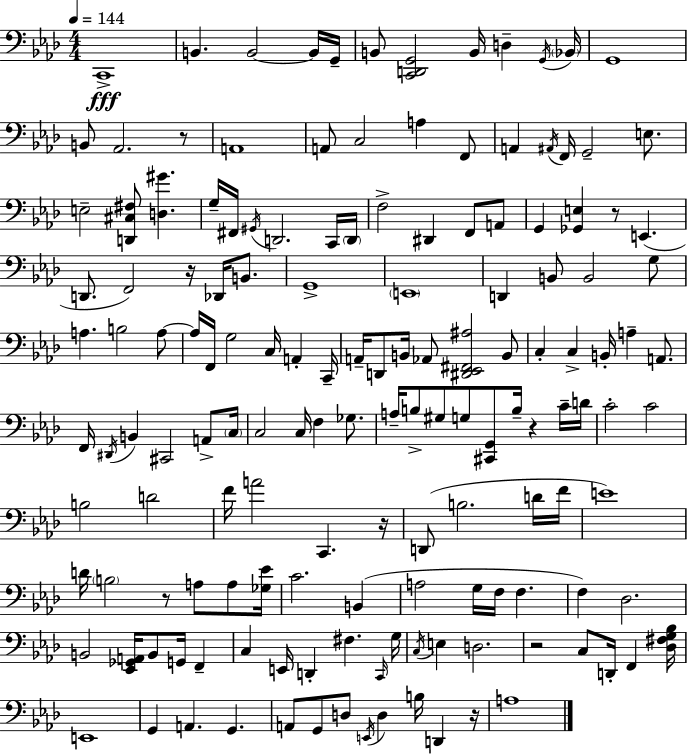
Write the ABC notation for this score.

X:1
T:
M:4/4
L:1/8
Q:1/4=144
K:Ab clef=bass
!fff!!accent!C,,8 | =B,,3 =B,,4- =B,,/2 !tenuto!G,,/2 | =B,, [C,,=D,,G,,]4 =B,,/2 !tenuto!=D,2 {/G,,/2} _B,,/2 | G,,8 |
=B,, A,,6 z | =A,,8 | =A,, C,4 =A,2 F,, | =A,,2 {/^A,,/2} F,,/2 !tenuto!G,,4 =E,3/2 |
!tenuto!=E,4 [=D,,^C,^F,] [=D,^G]3 | !tenuto!G,/2 ^F,,/2 {/^G,,/2} =D,,6 C,,/2 =D,,/2 | !accent!F,4 ^D,,2 F,, =A,, | G,,2 [_G,,=E,]2 z (=E,,3 |
=D,,3/2 F,,4) z/2 _D,,/2 =B,,3/2 | !accent!G,,8 | =E,,8 | =D,,2 =B,, =B,,4 G, |
=A,3 =B,4 =A,- | =A,/2 F,,/2 G,4 C,/2 .=A,,2 !tenuto!C,,/2 | !tenuto!=A,,/2 =D,, =B,,/2 _A,, [^D,,E,,^F,,^A,]4 =B,, | .C,2 !accent!C,2 .=B,,/2 !tenuto!=A,2 =A,,3/2 |
F,,/2 {/^D,,/2} =B,,2 ^C,,4 !accent!=A,, =C,/2 | C,4 C,/2 F,2 _G,3/2 | !tenuto!=A,/2 !accent!=B, ^G, =G, [^C,,=G,,] !tenuto!=B,/2 z2 !tenuto!=C/2 =D/2 | .C4 C4 |
=B,4 =D4 | F/2 =A4 C,,3 z/2 | (=D,, =B,6 =D/2 F/2 | =E8) |
=D/2 =B,4 z =A, =A, [_G,E]/2 | C6 (=B,,2 | =A,4 G,/2 F,/2 F,3 | F,2) D,6 |
=B,,4 [E,,_G,,=A,,]/2 =B,, =G,,/2 !tenuto!F,,2 | C,2 =E,,/2 .=D,,2 ^F,3 {C,,/2} G,/2 | {/C,/2} =E,2 =D,6 | z4 C, .=D,,/2 F,,2 [_D,^F,G,B,]/2 |
=E,,8 | G,,2 =A,,3 G,,3 | =A,, G,, =D, {/=E,,/2} =D,2 =B,/2 =D,,2 z/2 | =A,8 |]